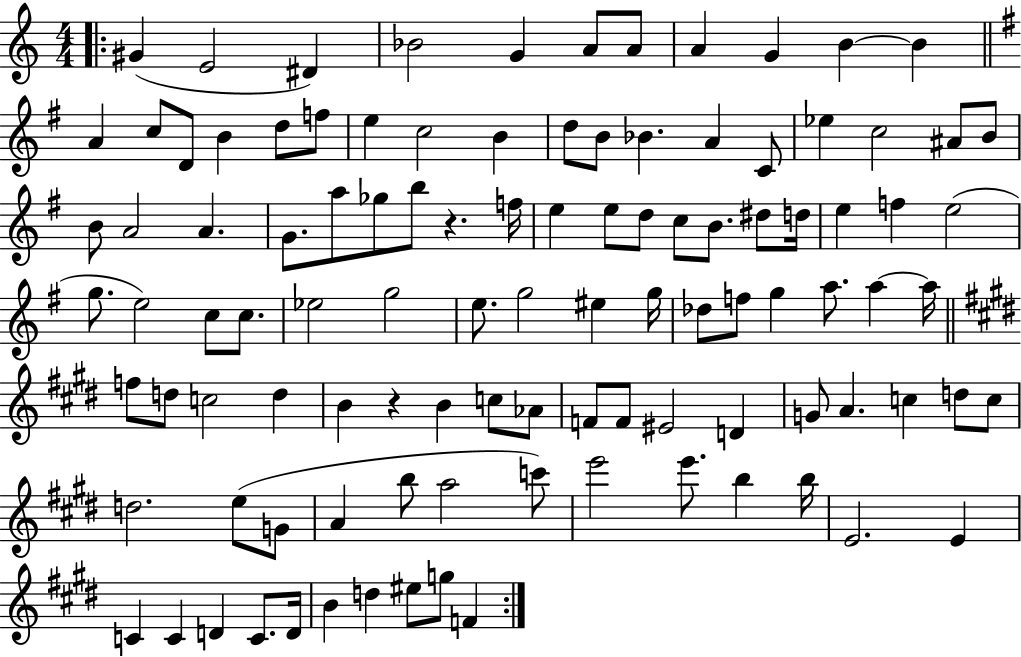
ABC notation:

X:1
T:
M:4/4
L:1/8
K:C
|: (^G2 E4 ^D2) | _B4 G2 A A | A2 G2 B2- B2 ||
K:G
A2 c D B2 d =f | e2 c4 B2 | d B _B3 A2 C | _e2 c4 ^A B |
B A4 A3 | G3/2 a _g b z3 =f/2 | e2 e d c B3/2 ^d =d/2 | e2 =f2 (e4 |
g3/2 e4) c c3/2 | _e4 g4 | e3/2 g4 ^e2 g/2 | _d =f g2 a3/2 a2- a/2 ||
K:E
=f =d =c4 =d2 | B2 z2 B2 =c _A | =F =F ^E4 =D2 | =G A3 =c2 =d =c |
=d6 (e =G | A2 b a4 =c') | e'4 e'3/2 b2 b/2 | E6 E2 |
=C2 =C2 =D2 =C3/2 =D/2 | B2 =d2 ^e =g =F2 :|